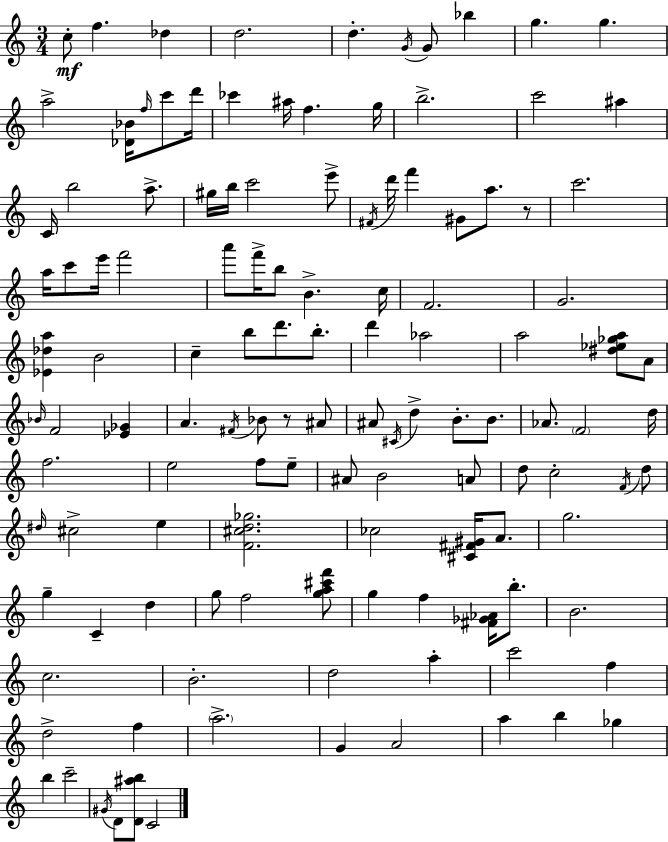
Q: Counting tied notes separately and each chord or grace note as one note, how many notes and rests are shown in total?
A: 124